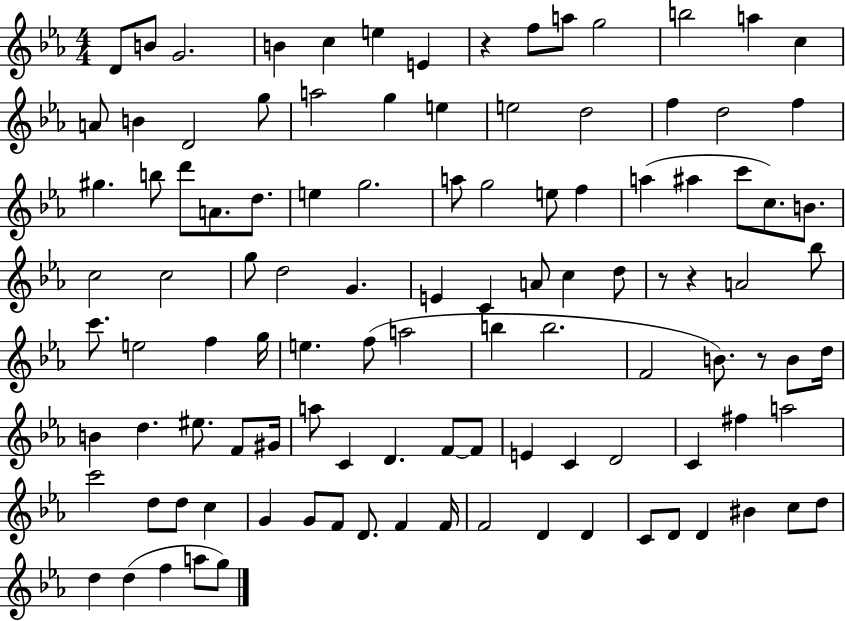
X:1
T:
M:4/4
L:1/8
K:Eb
D =B G6 | =B2 c2 =e2 =E2 | z2 f =a g4 | =b4 =a2 c2 |
=A =B2 D4 g | =a4 g2 =e2 | =e4 d4 | f2 d4 f2 |
^g3 =b d' =A3/2 d3/2 | =e2 g6 | =a g4 =e f2 | (=a2 ^a2 c' c3/2) =B3/2 |
c4 c4 | g d4 G3 | =E2 C2 =A c2 d | z z2 =A4 b |
c'3/2 =e4 f2 g/2 | =e3 (f =a4 | =b2 =b6 | F4 =B3/2) z =B d/2 |
=B2 d3 ^e3/2 F ^G/2 | =a C2 D3 F- F | =E2 C2 D4 | C2 ^f2 =a4 |
c'4 d d c2 | G2 G F D3/2 F2 F/2 | F4 D2 D2 | C D D2 ^B2 c d |
d2 (d2 f2 =a g) |]